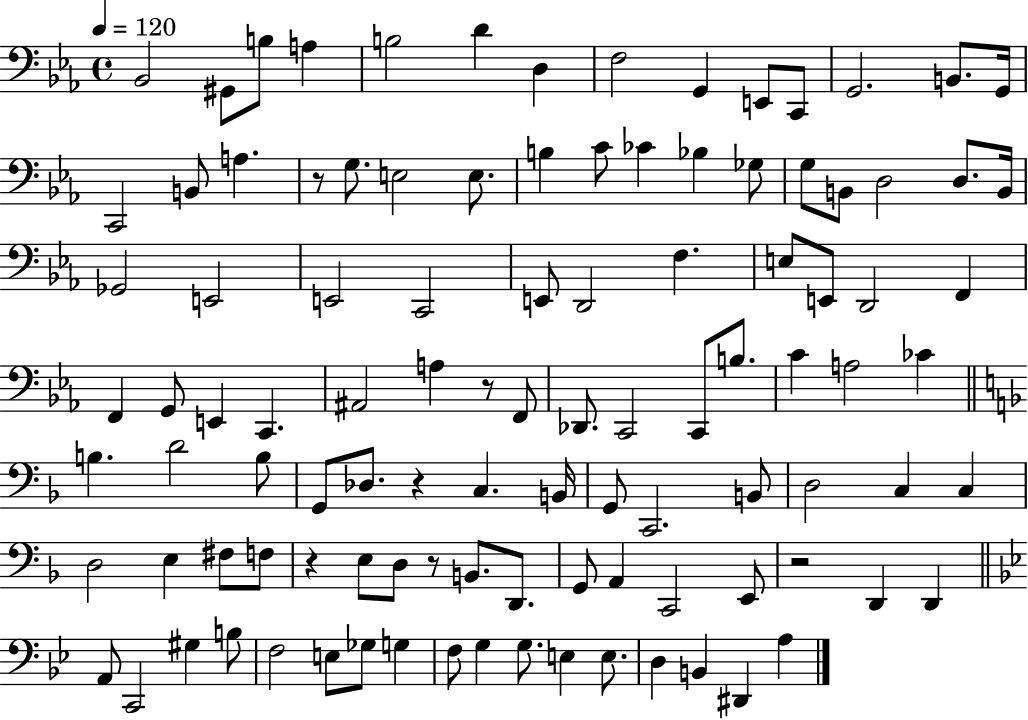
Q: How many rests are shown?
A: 6